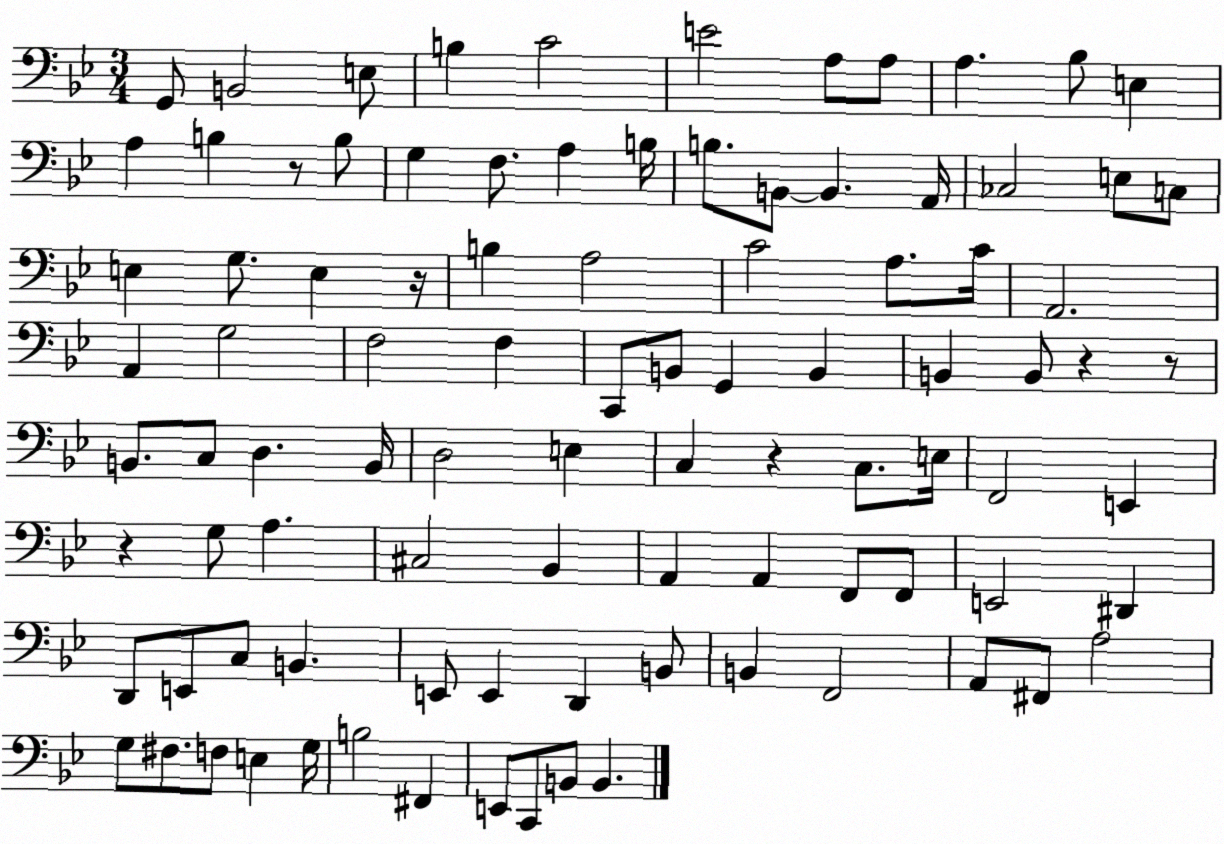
X:1
T:
M:3/4
L:1/8
K:Bb clef=bass
G,, =B,,4 =E, | =B,2 C4 | =E4 A, A, | A,3 B, =E,2 |
A,2 =B,2 z =B, | G,2 F,3/2 A,2 =B,/2 | =B,3/2 =B,,- =B,,3 A,,/2 | _C,4 =E, =C, |
=E,2 G,3/2 =E,2 z/2 | =B,2 A,4 | C4 A,3/2 C/2 | A,,6 |
A,,2 G,4 | F,4 F,2 | C,, =B,, G,,2 =B,,2 | =B,,2 =B,, z2 z |
=B,,3/2 C, D,3 =B,,/2 | D,4 =E,2 | C,2 z2 C,3/2 =E,/2 | F,,4 =E,,2 |
z2 G, A,3 | ^C,4 B,,2 | A,,2 A,,2 F,, F,, | =E,,4 ^D,,2 |
D,, =E,, C, =B,,3 | =E,, =E,,2 D,,2 =B,, | =B,,2 F,,4 | A,, ^F,, A,4 |
G, ^F,3/2 =F, =E,2 G,/2 | =B,4 ^F,,2 | =E,, C,, =B,, =B,,3 |]